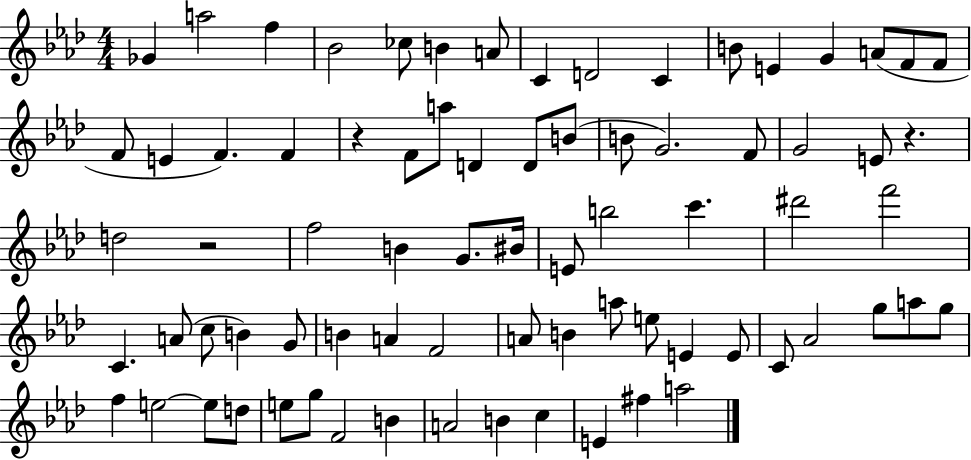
Gb4/q A5/h F5/q Bb4/h Cb5/e B4/q A4/e C4/q D4/h C4/q B4/e E4/q G4/q A4/e F4/e F4/e F4/e E4/q F4/q. F4/q R/q F4/e A5/e D4/q D4/e B4/e B4/e G4/h. F4/e G4/h E4/e R/q. D5/h R/h F5/h B4/q G4/e. B#4/s E4/e B5/h C6/q. D#6/h F6/h C4/q. A4/e C5/e B4/q G4/e B4/q A4/q F4/h A4/e B4/q A5/e E5/e E4/q E4/e C4/e Ab4/h G5/e A5/e G5/e F5/q E5/h E5/e D5/e E5/e G5/e F4/h B4/q A4/h B4/q C5/q E4/q F#5/q A5/h